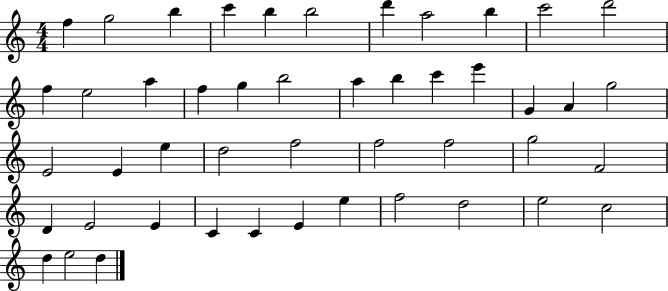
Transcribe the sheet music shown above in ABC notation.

X:1
T:
M:4/4
L:1/8
K:C
f2 g4 b2 | c'2 b2 b4 | d'2 a4 b2 | c'4 d'4 |
f2 e4 a2 | f2 g2 b4 | a2 b2 c'2 e'2 | G2 A2 g4 |
E4 E2 e2 | d4 f4 | f4 f4 | g4 F4 |
D2 E4 E2 | C2 C2 E2 e2 | f4 d4 | e4 c4 |
d2 e4 d2 |]